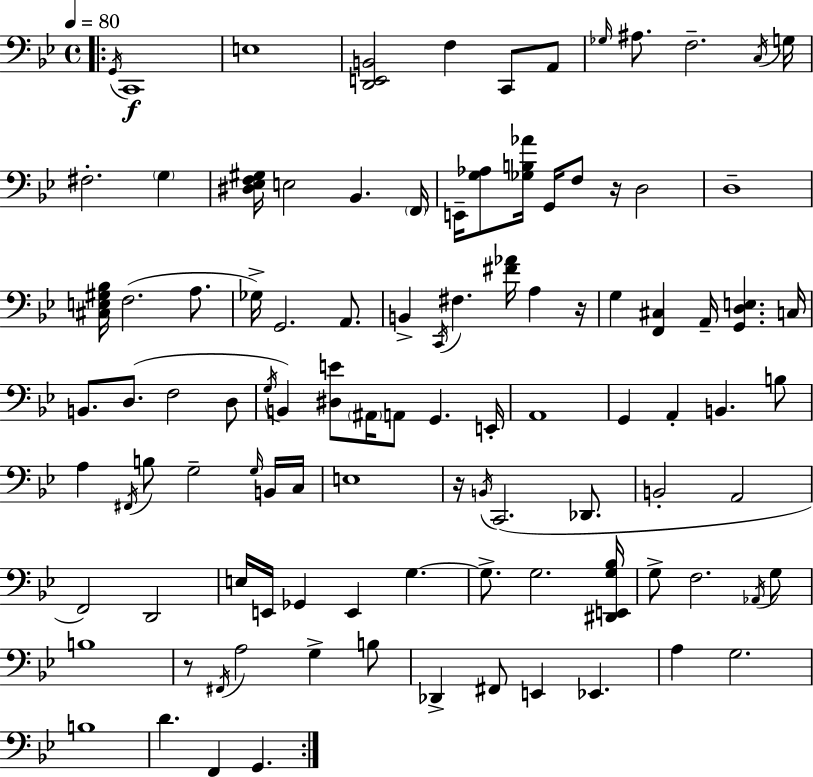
{
  \clef bass
  \time 4/4
  \defaultTimeSignature
  \key bes \major
  \tempo 4 = 80
  \repeat volta 2 { \bar ".|:" \acciaccatura { g,16 }\f c,1 | e1 | <d, e, b,>2 f4 c,8 a,8 | \grace { ges16 } ais8. f2.-- \acciaccatura { c16 } g16 | \break fis2.-. \parenthesize g4 | <dis ees f gis>16 e2 bes,4. \parenthesize f,16 | e,16-- <g aes>8 <ges b aes'>16 g,16 f8 r16 d2 | d1-- | \break <cis e gis bes>16 f2.( a8. | ges16->) g,2. a,8. | b,4-> \acciaccatura { c,16 } fis4. <fis' aes'>16 a4 r16 | g4 <f, cis>4 a,16-- <g, d e>4. c16 | \break b,8. d8.( f2 d8 | \acciaccatura { g16 } b,4) <dis e'>8 \parenthesize ais,16 a,8 g,4. e,16-. | a,1 | g,4 a,4-. b,4. b8 | \break a4 \acciaccatura { fis,16 } b8 g2-- \grace { g16 } b,16 c16 | e1 | r16 \acciaccatura { b,16 } c,2.( des,8. | b,2-. a,2 | \break f,2) d,2 | e16 e,16 ges,4 e,4 g4.~ | g8.-> g2. <dis, e, g bes>16 | g8-> f2. \acciaccatura { aes,16 } g8 | \break b1 | r8 \acciaccatura { fis,16 } a2 g4-> b8 | des,4-> fis,8 e,4 ees,4. | a4 g2. | \break b1 | d'4. f,4 g,4. | }
}